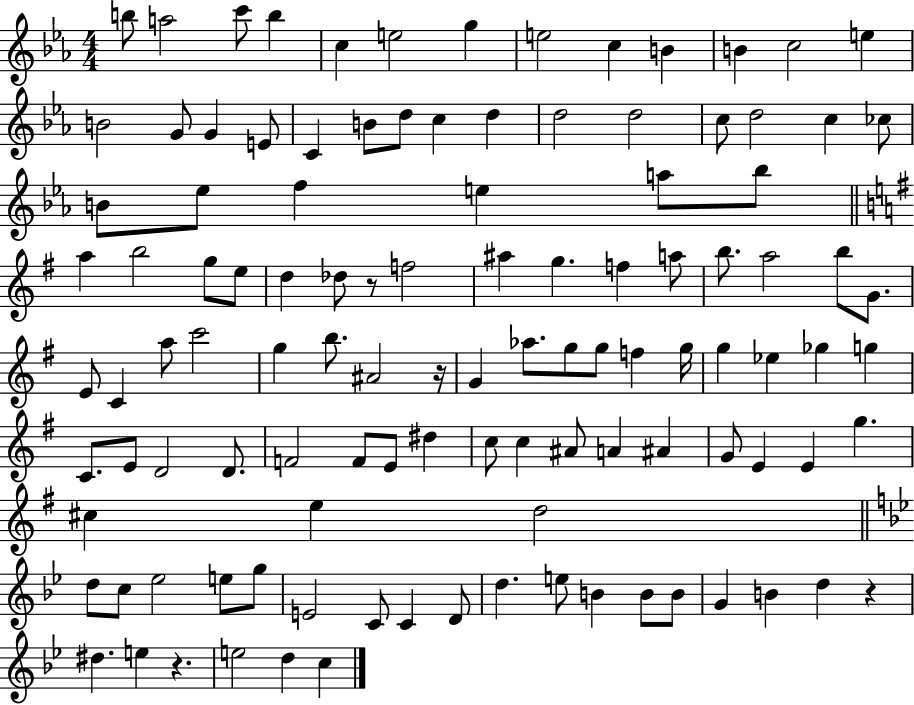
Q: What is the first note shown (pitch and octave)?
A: B5